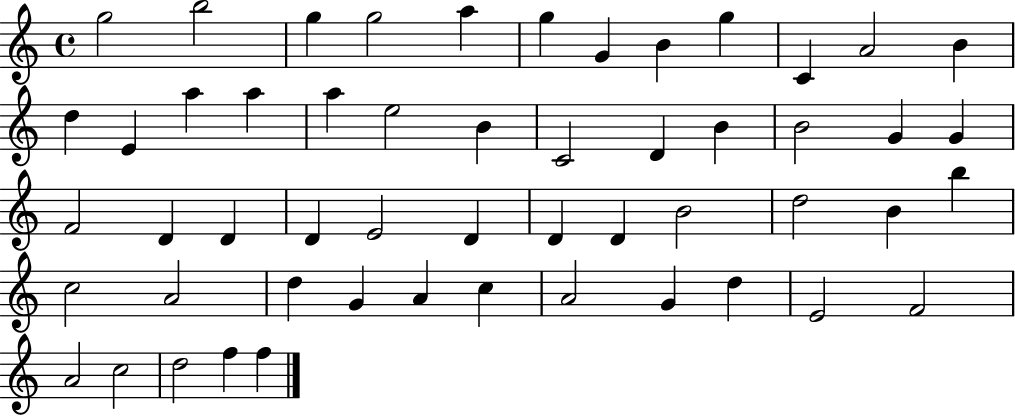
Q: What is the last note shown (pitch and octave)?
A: F5